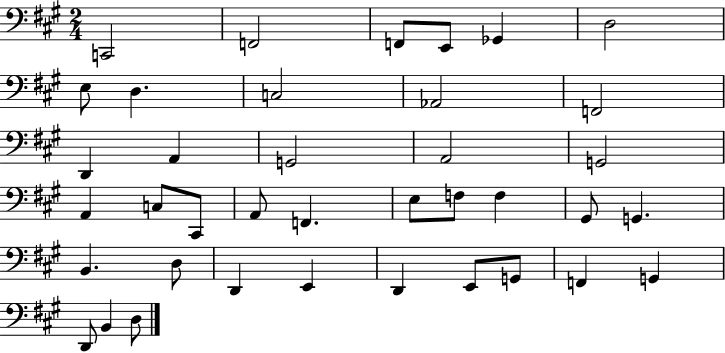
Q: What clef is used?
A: bass